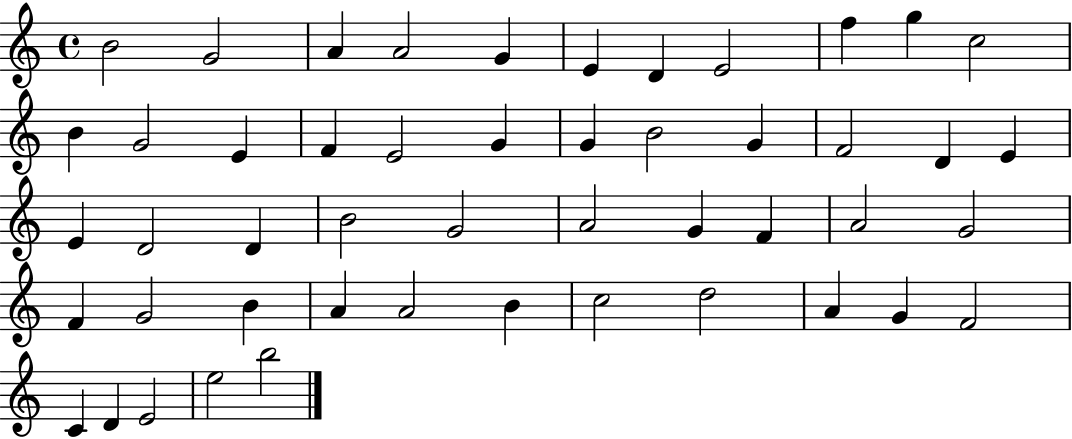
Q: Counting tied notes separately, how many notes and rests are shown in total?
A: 49